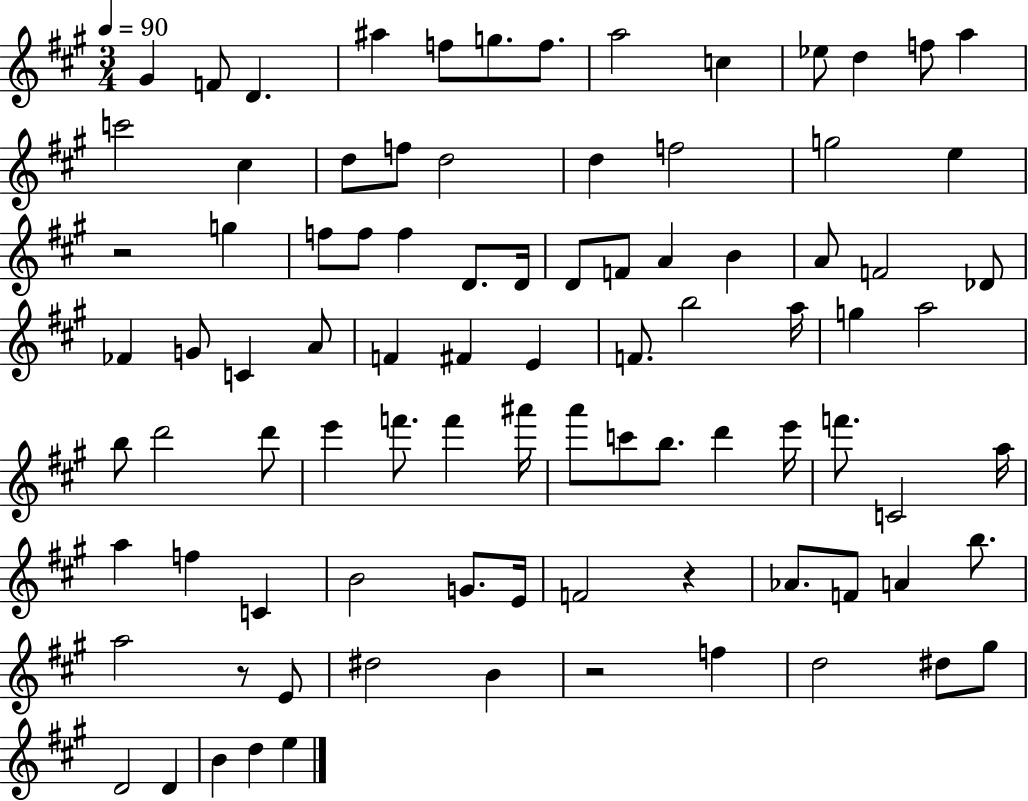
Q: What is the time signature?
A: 3/4